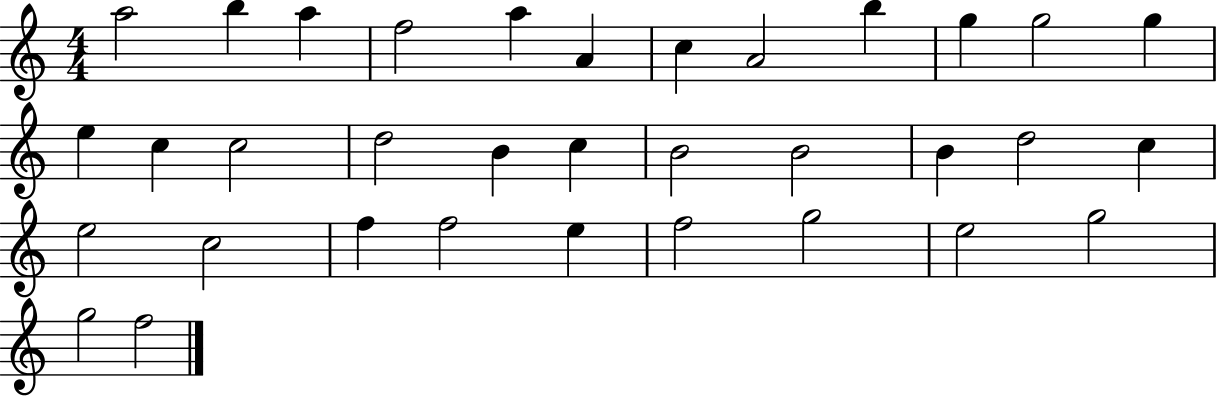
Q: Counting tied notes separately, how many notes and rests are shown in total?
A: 34